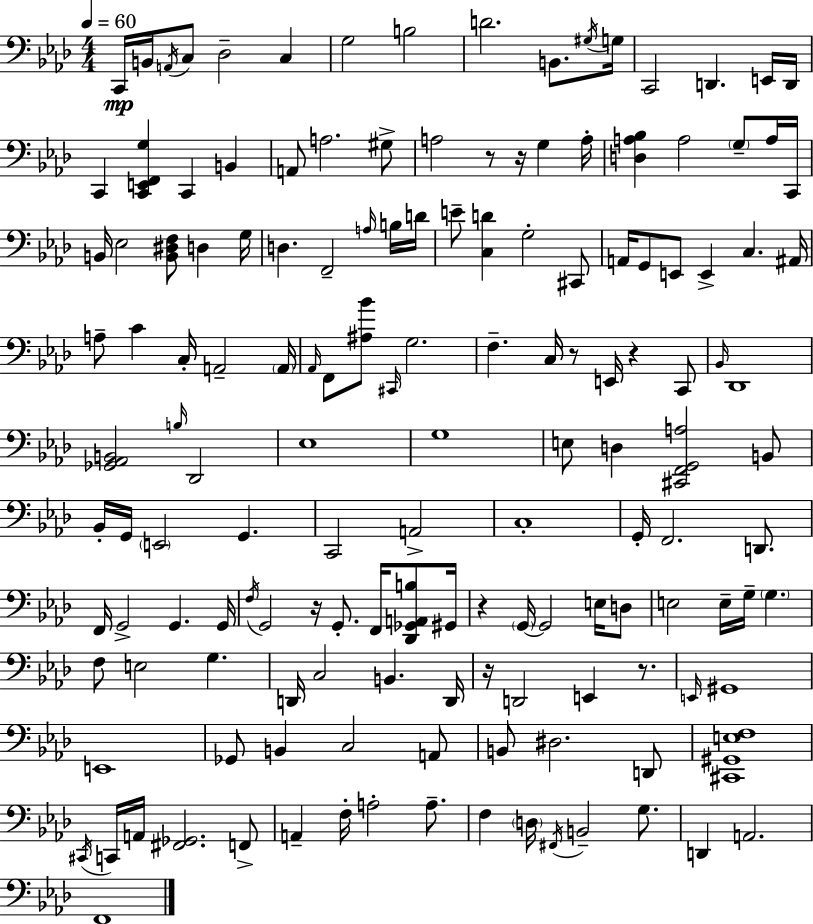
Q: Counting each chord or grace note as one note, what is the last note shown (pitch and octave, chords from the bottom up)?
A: F2